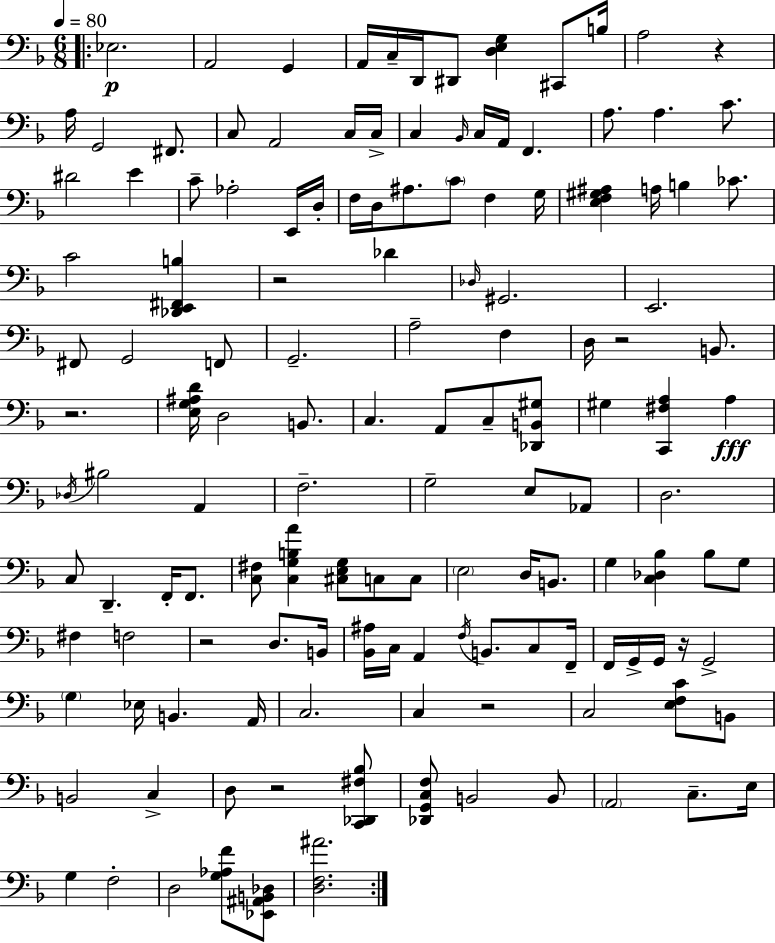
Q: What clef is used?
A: bass